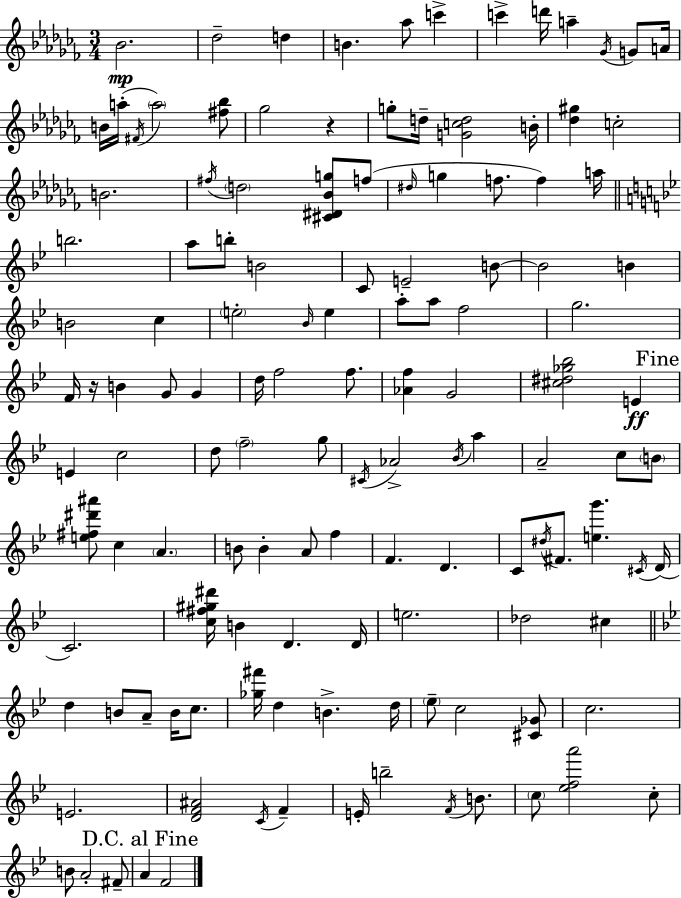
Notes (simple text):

Bb4/h. Db5/h D5/q B4/q. Ab5/e C6/q C6/q D6/s A5/q {Gb4/s} G4/e A4/s B4/s A5/s {F#4/s} A5/h [F#5,Bb5]/e Gb5/h R/q G5/e D5/s [G4,C5,D5]/h B4/s [Db5,G#5]/q C5/h B4/h. {F#5/s} D5/h [C#4,D#4,Bb4,G5]/e F5/e {D#5/s} G5/q F5/e. F5/q A5/s B5/h. A5/e B5/e B4/h C4/e E4/h B4/e B4/h B4/q B4/h C5/q E5/h {Bb4/s} E5/q A5/e A5/e F5/h G5/h. F4/s R/s B4/q G4/e G4/q D5/s F5/h F5/e. [Ab4,F5]/q G4/h [C#5,D#5,Gb5,Bb5]/h E4/q E4/q C5/h D5/e F5/h G5/e {C#4/s} Ab4/h {Bb4/s} A5/q A4/h C5/e B4/e [E5,F#5,D#6,A#6]/e C5/q A4/q. B4/e B4/q A4/e F5/q F4/q. D4/q. C4/e {D#5/s} F#4/e. [E5,G6]/q. {C#4/s} D4/s C4/h. [C5,F#5,G#5,D#6]/s B4/q D4/q. D4/s E5/h. Db5/h C#5/q D5/q B4/e A4/e B4/s C5/e. [Gb5,F#6]/s D5/q B4/q. D5/s Eb5/e C5/h [C#4,Gb4]/e C5/h. E4/h. [D4,F4,A#4]/h {C4/s} F4/q E4/s B5/h {F4/s} B4/e. C5/e [Eb5,F5,A6]/h C5/e B4/e A4/h F#4/e A4/q F4/h